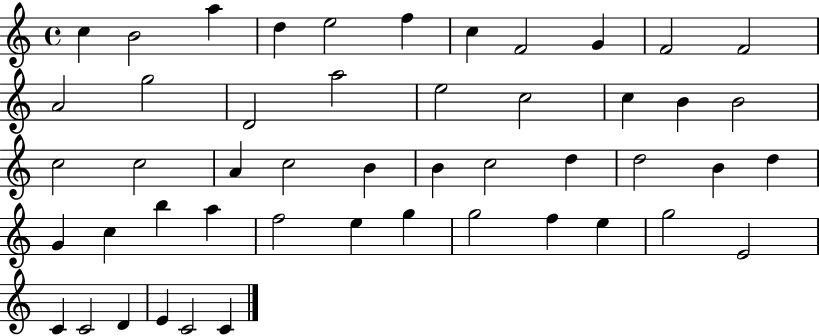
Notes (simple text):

C5/q B4/h A5/q D5/q E5/h F5/q C5/q F4/h G4/q F4/h F4/h A4/h G5/h D4/h A5/h E5/h C5/h C5/q B4/q B4/h C5/h C5/h A4/q C5/h B4/q B4/q C5/h D5/q D5/h B4/q D5/q G4/q C5/q B5/q A5/q F5/h E5/q G5/q G5/h F5/q E5/q G5/h E4/h C4/q C4/h D4/q E4/q C4/h C4/q